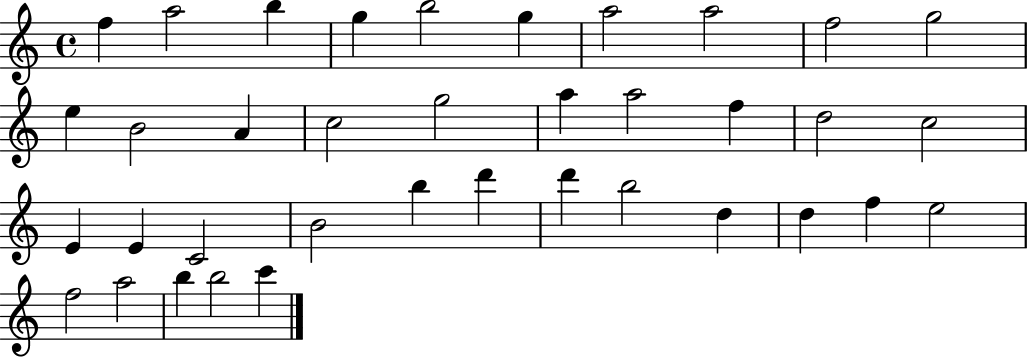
F5/q A5/h B5/q G5/q B5/h G5/q A5/h A5/h F5/h G5/h E5/q B4/h A4/q C5/h G5/h A5/q A5/h F5/q D5/h C5/h E4/q E4/q C4/h B4/h B5/q D6/q D6/q B5/h D5/q D5/q F5/q E5/h F5/h A5/h B5/q B5/h C6/q